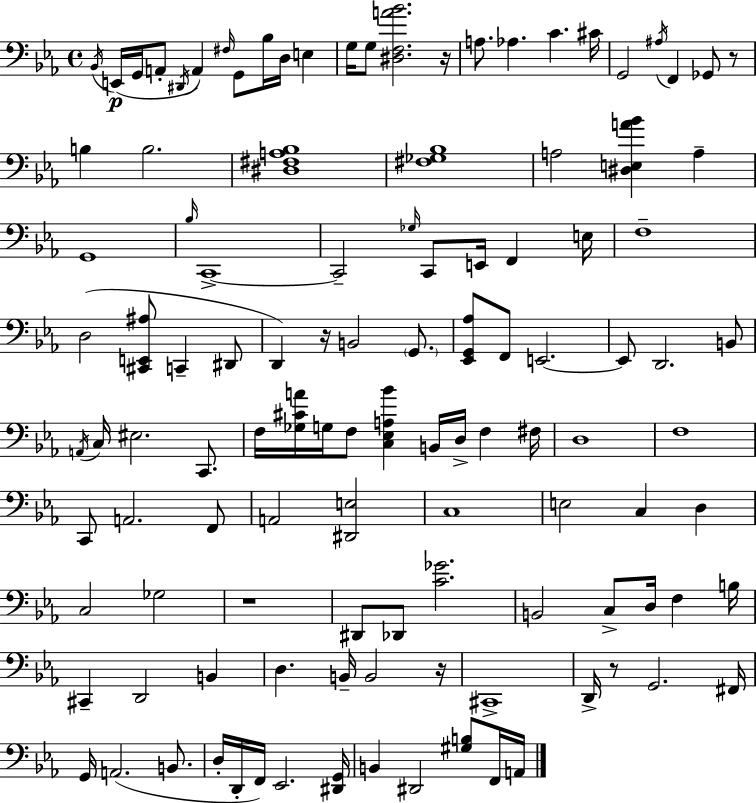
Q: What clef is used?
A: bass